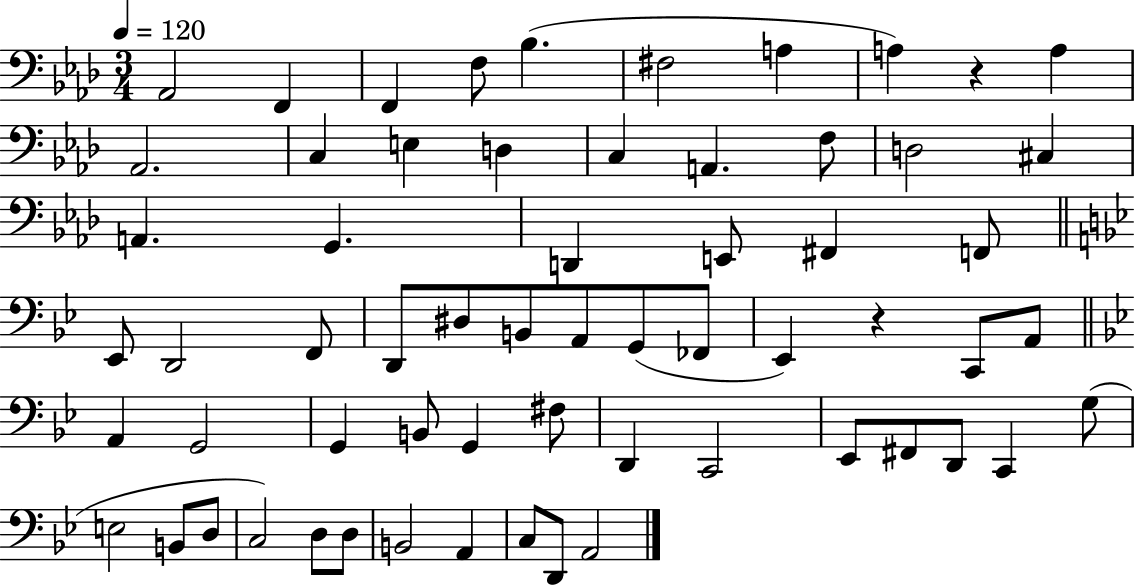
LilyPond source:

{
  \clef bass
  \numericTimeSignature
  \time 3/4
  \key aes \major
  \tempo 4 = 120
  aes,2 f,4 | f,4 f8 bes4.( | fis2 a4 | a4) r4 a4 | \break aes,2. | c4 e4 d4 | c4 a,4. f8 | d2 cis4 | \break a,4. g,4. | d,4 e,8 fis,4 f,8 | \bar "||" \break \key bes \major ees,8 d,2 f,8 | d,8 dis8 b,8 a,8 g,8( fes,8 | ees,4) r4 c,8 a,8 | \bar "||" \break \key bes \major a,4 g,2 | g,4 b,8 g,4 fis8 | d,4 c,2 | ees,8 fis,8 d,8 c,4 g8( | \break e2 b,8 d8 | c2) d8 d8 | b,2 a,4 | c8 d,8 a,2 | \break \bar "|."
}